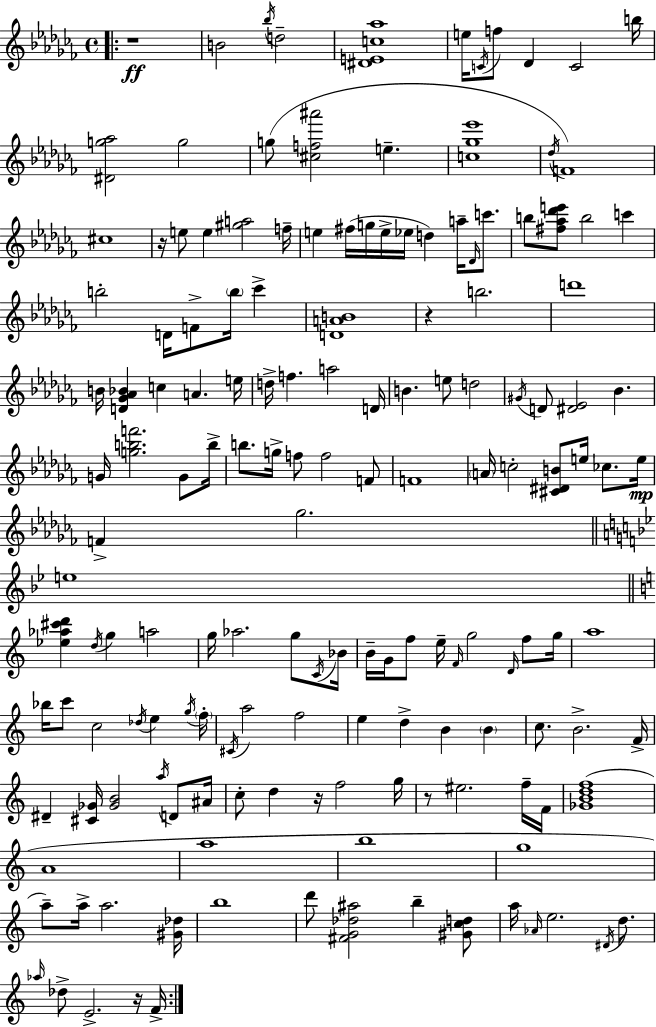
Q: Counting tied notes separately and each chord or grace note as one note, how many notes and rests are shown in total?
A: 157